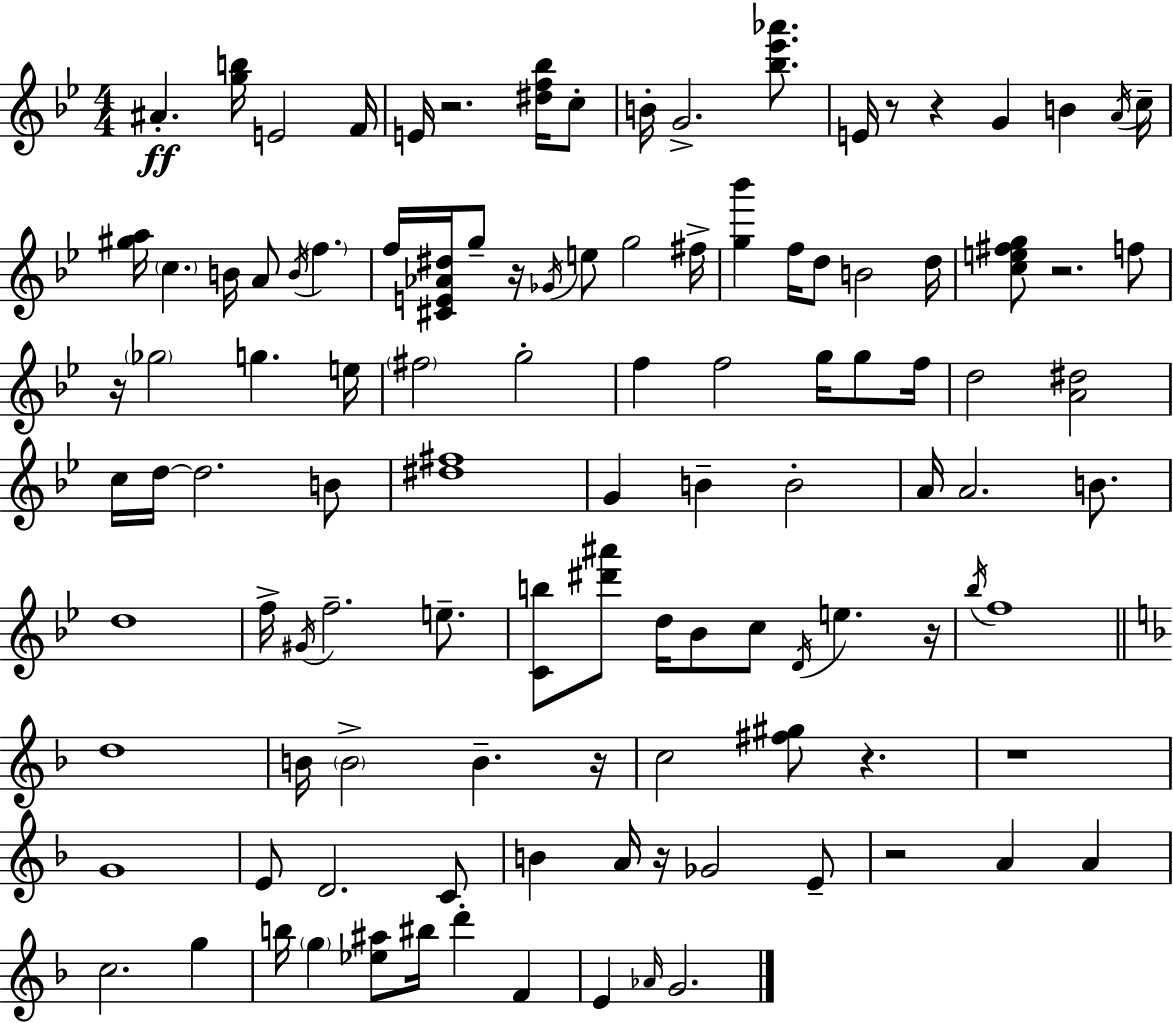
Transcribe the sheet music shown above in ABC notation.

X:1
T:
M:4/4
L:1/8
K:Gm
!ff!.^A3 [g=b]/2 =E4 F/2 | =E/2 z6 [^dfb]/2 .c | .=B/2 !accent!G6 [_be'_a']3/2 | =E/2 z z2 G2 =B2 {/A/2} !tenuto!c/2 |
[^ga]/2 c3 =B/2 A {/=B/2} f3 | f/2 [^C=E_A^d]/2 !tenuto!g z/2 {/_G/2} =e =g4 !accent!^f/2 | [gb']2 f/2 d =B4 d/2 | [c=e^fg] z6 =f |
z/2 _g4 =g3 =e/2 | ^f4 .g4 | f2 f4 g/2 g f/2 | d4 [A^d]4 |
c/2 d/2- d6 =B | [^d^f]8 | G2 !tenuto!=B2 .=B4 | A/2 A6 =B3/2 |
d8 | !accent!f/2 {/^G/2} !tenuto!f6 !tenuto!=e3/2 | [C=b] [^d'^a'] =d/2 _B c {/=D/2} =e3 z/2 | {/b/2} f8 ||
K:Dm
d8 | =B/2 !accent!=B4 !tenuto!=B3 z/2 | c4 [^f^g] z3 | z8 |
G8 | E D6 C | =B2 A/2 z/2 _G4 !tenuto!E | z4 A2 A2 |
c6 g2 | =b/2 g2 [_e^a] ^b/2 .d'2 F2 | E2 {_A/2} G6 |]